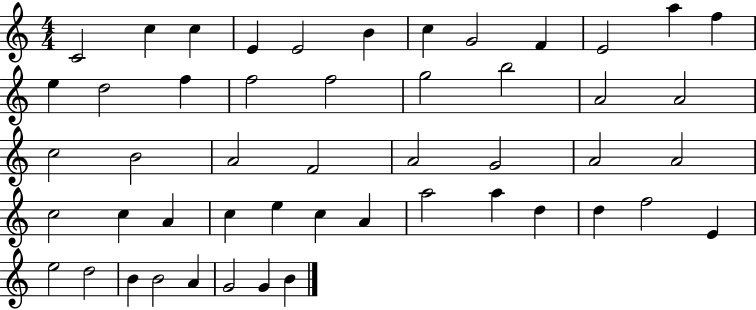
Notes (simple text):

C4/h C5/q C5/q E4/q E4/h B4/q C5/q G4/h F4/q E4/h A5/q F5/q E5/q D5/h F5/q F5/h F5/h G5/h B5/h A4/h A4/h C5/h B4/h A4/h F4/h A4/h G4/h A4/h A4/h C5/h C5/q A4/q C5/q E5/q C5/q A4/q A5/h A5/q D5/q D5/q F5/h E4/q E5/h D5/h B4/q B4/h A4/q G4/h G4/q B4/q